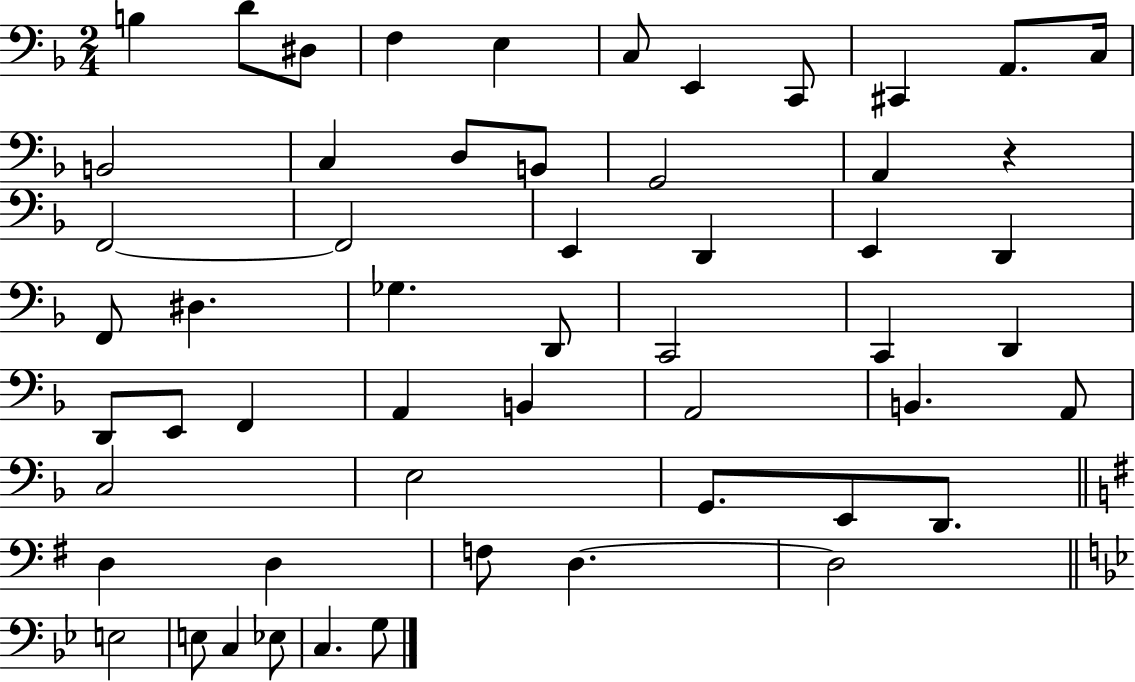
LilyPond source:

{
  \clef bass
  \numericTimeSignature
  \time 2/4
  \key f \major
  b4 d'8 dis8 | f4 e4 | c8 e,4 c,8 | cis,4 a,8. c16 | \break b,2 | c4 d8 b,8 | g,2 | a,4 r4 | \break f,2~ | f,2 | e,4 d,4 | e,4 d,4 | \break f,8 dis4. | ges4. d,8 | c,2 | c,4 d,4 | \break d,8 e,8 f,4 | a,4 b,4 | a,2 | b,4. a,8 | \break c2 | e2 | g,8. e,8 d,8. | \bar "||" \break \key g \major d4 d4 | f8 d4.~ | d2 | \bar "||" \break \key g \minor e2 | e8 c4 ees8 | c4. g8 | \bar "|."
}